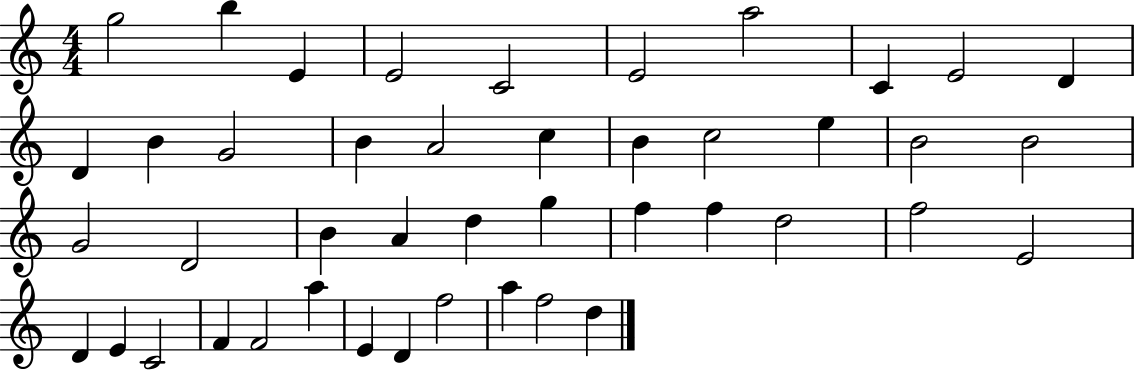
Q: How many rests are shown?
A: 0